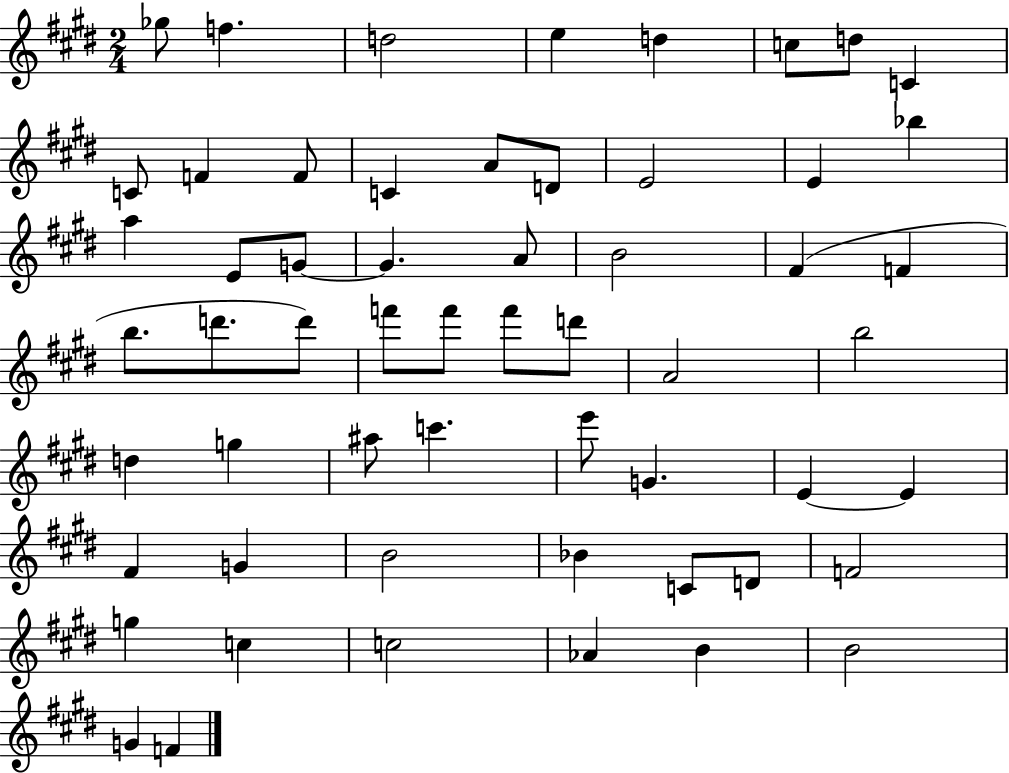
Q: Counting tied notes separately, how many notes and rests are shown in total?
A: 57